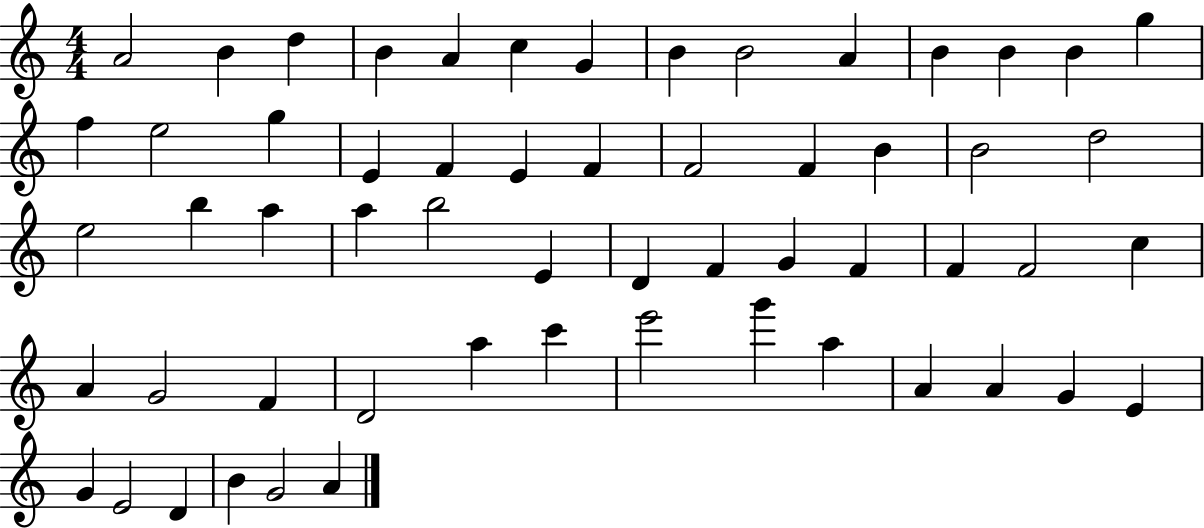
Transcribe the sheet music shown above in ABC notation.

X:1
T:
M:4/4
L:1/8
K:C
A4 B2 d2 | B2 A2 c2 G2 | B2 B4 A2 | B2 B2 B2 g2 |
f2 e4 g2 | E2 F2 E2 F2 | F4 F2 B2 | B4 d4 |
e4 b2 a2 | a2 b4 E2 | D2 F2 G2 F2 | F2 F4 c2 |
A2 G4 F2 | D4 a2 c'2 | e'4 g'2 a2 | A2 A2 G2 E2 |
G2 E4 D2 | B2 G4 A2 |]